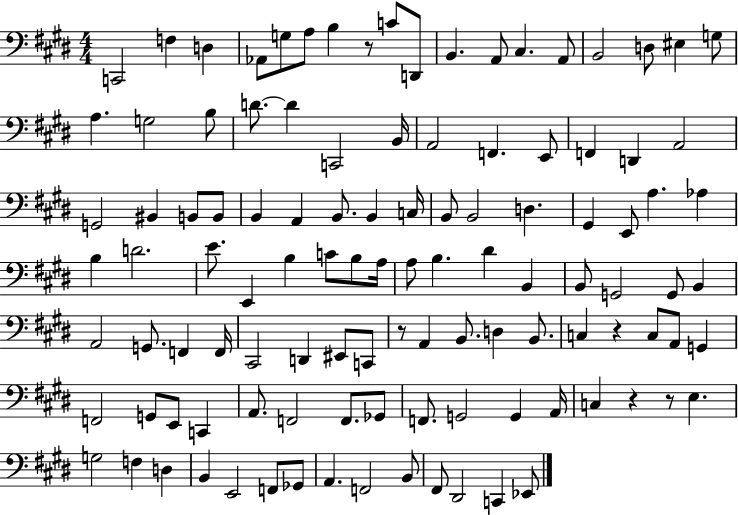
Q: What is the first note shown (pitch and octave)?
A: C2